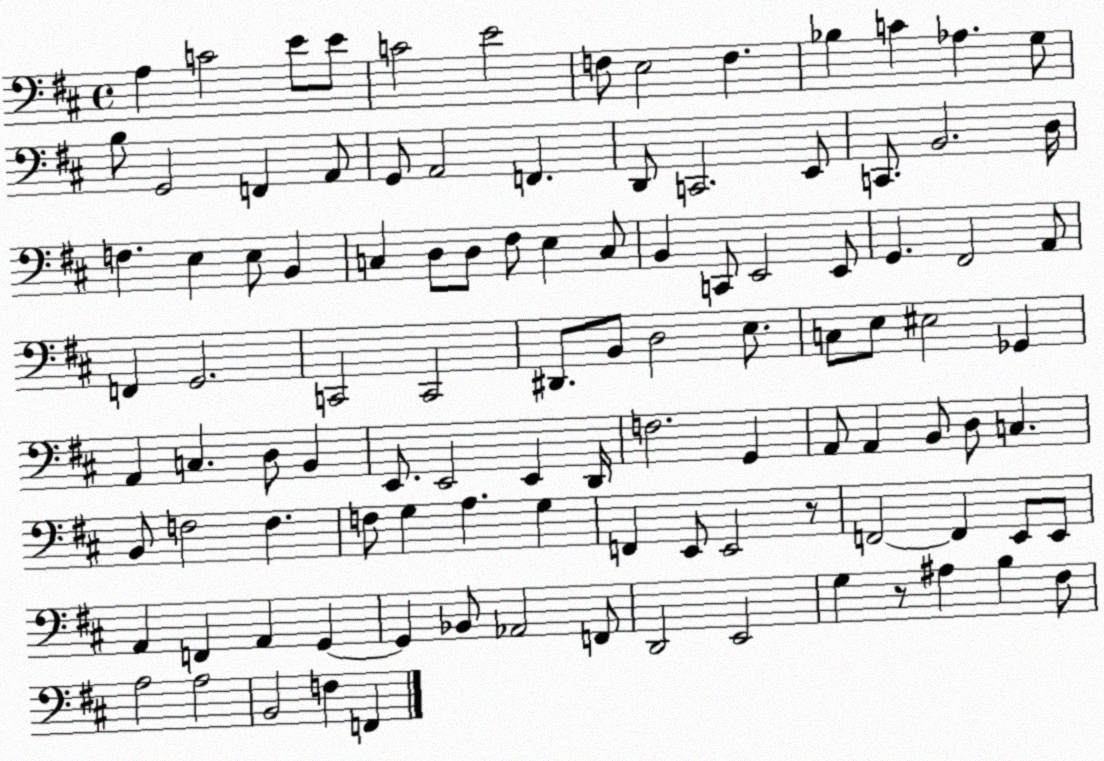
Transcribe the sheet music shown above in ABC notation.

X:1
T:
M:C
L:1/8
K:D clef=bass
A,2 =C4 E E | =C4 E4 | =F, E,4 =F,3 | _B,2 =C2 _A,3 G, |
B, G,,4 =F,,2 A,, | G,, A,,4 =F,,3 | D,, =C,,6 E,, | =C,,3/2 B,,6 D,/2 |
=F,3 E,2 E, B,,2 | =C,2 D, D, F, E,2 =C, | B,,2 =C,, E,,4 E,, | G,,3 F,,4 A,, |
=F,,2 G,,6 | =C,,4 =C,,4 | ^D,,3/2 B,, =D,4 E,3/2 | =C, E, ^E,4 _G,,2 |
A,,2 =C,3 D, B,,2 | E,,3/2 E,,4 E,,2 D,,/2 | =F,6 G,,2 | A,, A,,2 B,, D, =C,3 |
B,, =F,4 =F,3 | =F, G,2 A,3 G,2 | =F,,2 E,, E,,4 z | =F,,4- =F,,2 E,, E,, |
A,,2 =F,,2 A,,2 G,,2- | G,,2 _B,, _A,,4 =F,, | D,,4 E,,4 | G,2 z ^A,2 B,2 F, |
A,4 A,4 | B,,4 =F,2 =F,,2 |]